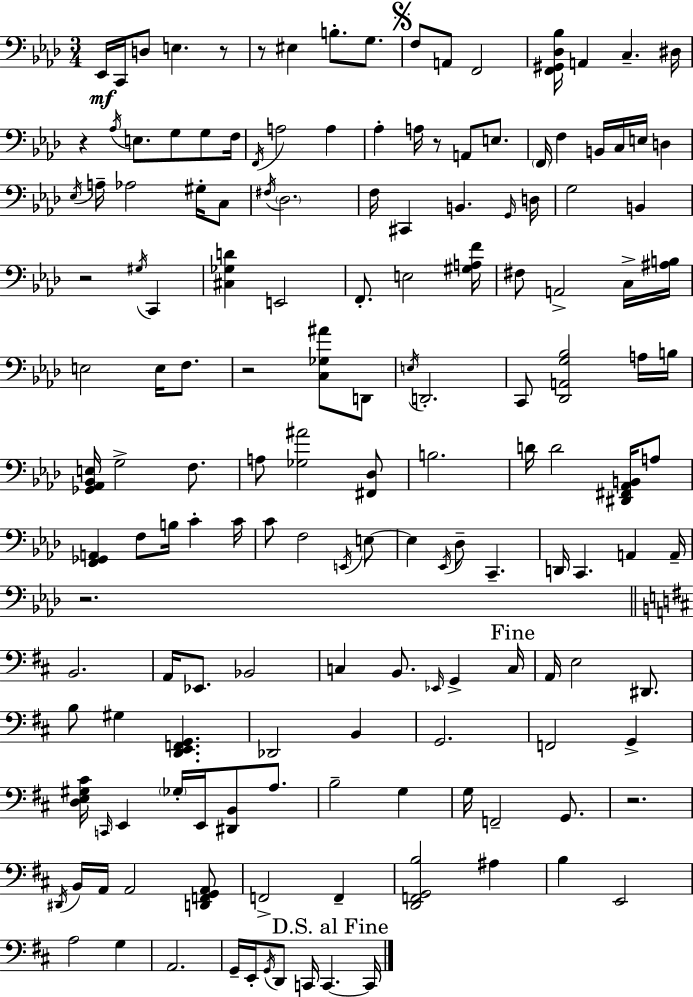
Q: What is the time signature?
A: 3/4